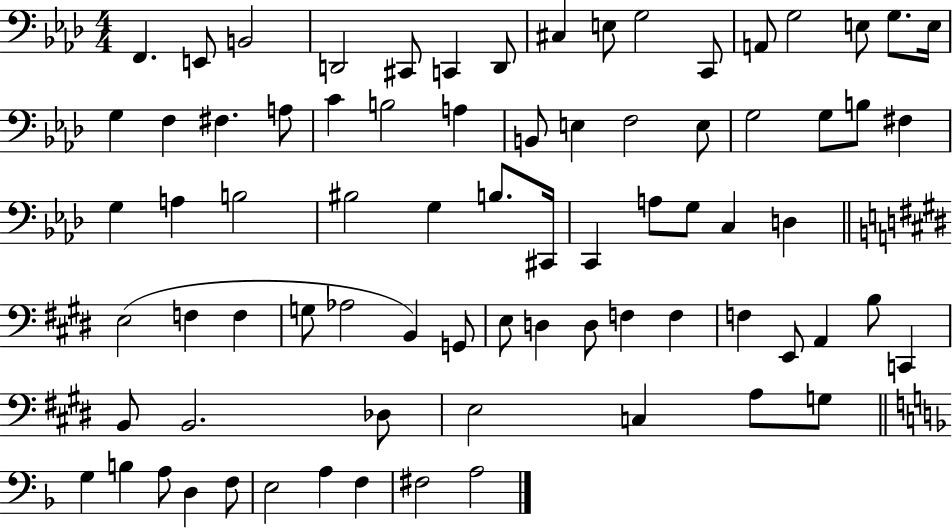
{
  \clef bass
  \numericTimeSignature
  \time 4/4
  \key aes \major
  f,4. e,8 b,2 | d,2 cis,8 c,4 d,8 | cis4 e8 g2 c,8 | a,8 g2 e8 g8. e16 | \break g4 f4 fis4. a8 | c'4 b2 a4 | b,8 e4 f2 e8 | g2 g8 b8 fis4 | \break g4 a4 b2 | bis2 g4 b8. cis,16 | c,4 a8 g8 c4 d4 | \bar "||" \break \key e \major e2( f4 f4 | g8 aes2 b,4) g,8 | e8 d4 d8 f4 f4 | f4 e,8 a,4 b8 c,4 | \break b,8 b,2. des8 | e2 c4 a8 g8 | \bar "||" \break \key f \major g4 b4 a8 d4 f8 | e2 a4 f4 | fis2 a2 | \bar "|."
}